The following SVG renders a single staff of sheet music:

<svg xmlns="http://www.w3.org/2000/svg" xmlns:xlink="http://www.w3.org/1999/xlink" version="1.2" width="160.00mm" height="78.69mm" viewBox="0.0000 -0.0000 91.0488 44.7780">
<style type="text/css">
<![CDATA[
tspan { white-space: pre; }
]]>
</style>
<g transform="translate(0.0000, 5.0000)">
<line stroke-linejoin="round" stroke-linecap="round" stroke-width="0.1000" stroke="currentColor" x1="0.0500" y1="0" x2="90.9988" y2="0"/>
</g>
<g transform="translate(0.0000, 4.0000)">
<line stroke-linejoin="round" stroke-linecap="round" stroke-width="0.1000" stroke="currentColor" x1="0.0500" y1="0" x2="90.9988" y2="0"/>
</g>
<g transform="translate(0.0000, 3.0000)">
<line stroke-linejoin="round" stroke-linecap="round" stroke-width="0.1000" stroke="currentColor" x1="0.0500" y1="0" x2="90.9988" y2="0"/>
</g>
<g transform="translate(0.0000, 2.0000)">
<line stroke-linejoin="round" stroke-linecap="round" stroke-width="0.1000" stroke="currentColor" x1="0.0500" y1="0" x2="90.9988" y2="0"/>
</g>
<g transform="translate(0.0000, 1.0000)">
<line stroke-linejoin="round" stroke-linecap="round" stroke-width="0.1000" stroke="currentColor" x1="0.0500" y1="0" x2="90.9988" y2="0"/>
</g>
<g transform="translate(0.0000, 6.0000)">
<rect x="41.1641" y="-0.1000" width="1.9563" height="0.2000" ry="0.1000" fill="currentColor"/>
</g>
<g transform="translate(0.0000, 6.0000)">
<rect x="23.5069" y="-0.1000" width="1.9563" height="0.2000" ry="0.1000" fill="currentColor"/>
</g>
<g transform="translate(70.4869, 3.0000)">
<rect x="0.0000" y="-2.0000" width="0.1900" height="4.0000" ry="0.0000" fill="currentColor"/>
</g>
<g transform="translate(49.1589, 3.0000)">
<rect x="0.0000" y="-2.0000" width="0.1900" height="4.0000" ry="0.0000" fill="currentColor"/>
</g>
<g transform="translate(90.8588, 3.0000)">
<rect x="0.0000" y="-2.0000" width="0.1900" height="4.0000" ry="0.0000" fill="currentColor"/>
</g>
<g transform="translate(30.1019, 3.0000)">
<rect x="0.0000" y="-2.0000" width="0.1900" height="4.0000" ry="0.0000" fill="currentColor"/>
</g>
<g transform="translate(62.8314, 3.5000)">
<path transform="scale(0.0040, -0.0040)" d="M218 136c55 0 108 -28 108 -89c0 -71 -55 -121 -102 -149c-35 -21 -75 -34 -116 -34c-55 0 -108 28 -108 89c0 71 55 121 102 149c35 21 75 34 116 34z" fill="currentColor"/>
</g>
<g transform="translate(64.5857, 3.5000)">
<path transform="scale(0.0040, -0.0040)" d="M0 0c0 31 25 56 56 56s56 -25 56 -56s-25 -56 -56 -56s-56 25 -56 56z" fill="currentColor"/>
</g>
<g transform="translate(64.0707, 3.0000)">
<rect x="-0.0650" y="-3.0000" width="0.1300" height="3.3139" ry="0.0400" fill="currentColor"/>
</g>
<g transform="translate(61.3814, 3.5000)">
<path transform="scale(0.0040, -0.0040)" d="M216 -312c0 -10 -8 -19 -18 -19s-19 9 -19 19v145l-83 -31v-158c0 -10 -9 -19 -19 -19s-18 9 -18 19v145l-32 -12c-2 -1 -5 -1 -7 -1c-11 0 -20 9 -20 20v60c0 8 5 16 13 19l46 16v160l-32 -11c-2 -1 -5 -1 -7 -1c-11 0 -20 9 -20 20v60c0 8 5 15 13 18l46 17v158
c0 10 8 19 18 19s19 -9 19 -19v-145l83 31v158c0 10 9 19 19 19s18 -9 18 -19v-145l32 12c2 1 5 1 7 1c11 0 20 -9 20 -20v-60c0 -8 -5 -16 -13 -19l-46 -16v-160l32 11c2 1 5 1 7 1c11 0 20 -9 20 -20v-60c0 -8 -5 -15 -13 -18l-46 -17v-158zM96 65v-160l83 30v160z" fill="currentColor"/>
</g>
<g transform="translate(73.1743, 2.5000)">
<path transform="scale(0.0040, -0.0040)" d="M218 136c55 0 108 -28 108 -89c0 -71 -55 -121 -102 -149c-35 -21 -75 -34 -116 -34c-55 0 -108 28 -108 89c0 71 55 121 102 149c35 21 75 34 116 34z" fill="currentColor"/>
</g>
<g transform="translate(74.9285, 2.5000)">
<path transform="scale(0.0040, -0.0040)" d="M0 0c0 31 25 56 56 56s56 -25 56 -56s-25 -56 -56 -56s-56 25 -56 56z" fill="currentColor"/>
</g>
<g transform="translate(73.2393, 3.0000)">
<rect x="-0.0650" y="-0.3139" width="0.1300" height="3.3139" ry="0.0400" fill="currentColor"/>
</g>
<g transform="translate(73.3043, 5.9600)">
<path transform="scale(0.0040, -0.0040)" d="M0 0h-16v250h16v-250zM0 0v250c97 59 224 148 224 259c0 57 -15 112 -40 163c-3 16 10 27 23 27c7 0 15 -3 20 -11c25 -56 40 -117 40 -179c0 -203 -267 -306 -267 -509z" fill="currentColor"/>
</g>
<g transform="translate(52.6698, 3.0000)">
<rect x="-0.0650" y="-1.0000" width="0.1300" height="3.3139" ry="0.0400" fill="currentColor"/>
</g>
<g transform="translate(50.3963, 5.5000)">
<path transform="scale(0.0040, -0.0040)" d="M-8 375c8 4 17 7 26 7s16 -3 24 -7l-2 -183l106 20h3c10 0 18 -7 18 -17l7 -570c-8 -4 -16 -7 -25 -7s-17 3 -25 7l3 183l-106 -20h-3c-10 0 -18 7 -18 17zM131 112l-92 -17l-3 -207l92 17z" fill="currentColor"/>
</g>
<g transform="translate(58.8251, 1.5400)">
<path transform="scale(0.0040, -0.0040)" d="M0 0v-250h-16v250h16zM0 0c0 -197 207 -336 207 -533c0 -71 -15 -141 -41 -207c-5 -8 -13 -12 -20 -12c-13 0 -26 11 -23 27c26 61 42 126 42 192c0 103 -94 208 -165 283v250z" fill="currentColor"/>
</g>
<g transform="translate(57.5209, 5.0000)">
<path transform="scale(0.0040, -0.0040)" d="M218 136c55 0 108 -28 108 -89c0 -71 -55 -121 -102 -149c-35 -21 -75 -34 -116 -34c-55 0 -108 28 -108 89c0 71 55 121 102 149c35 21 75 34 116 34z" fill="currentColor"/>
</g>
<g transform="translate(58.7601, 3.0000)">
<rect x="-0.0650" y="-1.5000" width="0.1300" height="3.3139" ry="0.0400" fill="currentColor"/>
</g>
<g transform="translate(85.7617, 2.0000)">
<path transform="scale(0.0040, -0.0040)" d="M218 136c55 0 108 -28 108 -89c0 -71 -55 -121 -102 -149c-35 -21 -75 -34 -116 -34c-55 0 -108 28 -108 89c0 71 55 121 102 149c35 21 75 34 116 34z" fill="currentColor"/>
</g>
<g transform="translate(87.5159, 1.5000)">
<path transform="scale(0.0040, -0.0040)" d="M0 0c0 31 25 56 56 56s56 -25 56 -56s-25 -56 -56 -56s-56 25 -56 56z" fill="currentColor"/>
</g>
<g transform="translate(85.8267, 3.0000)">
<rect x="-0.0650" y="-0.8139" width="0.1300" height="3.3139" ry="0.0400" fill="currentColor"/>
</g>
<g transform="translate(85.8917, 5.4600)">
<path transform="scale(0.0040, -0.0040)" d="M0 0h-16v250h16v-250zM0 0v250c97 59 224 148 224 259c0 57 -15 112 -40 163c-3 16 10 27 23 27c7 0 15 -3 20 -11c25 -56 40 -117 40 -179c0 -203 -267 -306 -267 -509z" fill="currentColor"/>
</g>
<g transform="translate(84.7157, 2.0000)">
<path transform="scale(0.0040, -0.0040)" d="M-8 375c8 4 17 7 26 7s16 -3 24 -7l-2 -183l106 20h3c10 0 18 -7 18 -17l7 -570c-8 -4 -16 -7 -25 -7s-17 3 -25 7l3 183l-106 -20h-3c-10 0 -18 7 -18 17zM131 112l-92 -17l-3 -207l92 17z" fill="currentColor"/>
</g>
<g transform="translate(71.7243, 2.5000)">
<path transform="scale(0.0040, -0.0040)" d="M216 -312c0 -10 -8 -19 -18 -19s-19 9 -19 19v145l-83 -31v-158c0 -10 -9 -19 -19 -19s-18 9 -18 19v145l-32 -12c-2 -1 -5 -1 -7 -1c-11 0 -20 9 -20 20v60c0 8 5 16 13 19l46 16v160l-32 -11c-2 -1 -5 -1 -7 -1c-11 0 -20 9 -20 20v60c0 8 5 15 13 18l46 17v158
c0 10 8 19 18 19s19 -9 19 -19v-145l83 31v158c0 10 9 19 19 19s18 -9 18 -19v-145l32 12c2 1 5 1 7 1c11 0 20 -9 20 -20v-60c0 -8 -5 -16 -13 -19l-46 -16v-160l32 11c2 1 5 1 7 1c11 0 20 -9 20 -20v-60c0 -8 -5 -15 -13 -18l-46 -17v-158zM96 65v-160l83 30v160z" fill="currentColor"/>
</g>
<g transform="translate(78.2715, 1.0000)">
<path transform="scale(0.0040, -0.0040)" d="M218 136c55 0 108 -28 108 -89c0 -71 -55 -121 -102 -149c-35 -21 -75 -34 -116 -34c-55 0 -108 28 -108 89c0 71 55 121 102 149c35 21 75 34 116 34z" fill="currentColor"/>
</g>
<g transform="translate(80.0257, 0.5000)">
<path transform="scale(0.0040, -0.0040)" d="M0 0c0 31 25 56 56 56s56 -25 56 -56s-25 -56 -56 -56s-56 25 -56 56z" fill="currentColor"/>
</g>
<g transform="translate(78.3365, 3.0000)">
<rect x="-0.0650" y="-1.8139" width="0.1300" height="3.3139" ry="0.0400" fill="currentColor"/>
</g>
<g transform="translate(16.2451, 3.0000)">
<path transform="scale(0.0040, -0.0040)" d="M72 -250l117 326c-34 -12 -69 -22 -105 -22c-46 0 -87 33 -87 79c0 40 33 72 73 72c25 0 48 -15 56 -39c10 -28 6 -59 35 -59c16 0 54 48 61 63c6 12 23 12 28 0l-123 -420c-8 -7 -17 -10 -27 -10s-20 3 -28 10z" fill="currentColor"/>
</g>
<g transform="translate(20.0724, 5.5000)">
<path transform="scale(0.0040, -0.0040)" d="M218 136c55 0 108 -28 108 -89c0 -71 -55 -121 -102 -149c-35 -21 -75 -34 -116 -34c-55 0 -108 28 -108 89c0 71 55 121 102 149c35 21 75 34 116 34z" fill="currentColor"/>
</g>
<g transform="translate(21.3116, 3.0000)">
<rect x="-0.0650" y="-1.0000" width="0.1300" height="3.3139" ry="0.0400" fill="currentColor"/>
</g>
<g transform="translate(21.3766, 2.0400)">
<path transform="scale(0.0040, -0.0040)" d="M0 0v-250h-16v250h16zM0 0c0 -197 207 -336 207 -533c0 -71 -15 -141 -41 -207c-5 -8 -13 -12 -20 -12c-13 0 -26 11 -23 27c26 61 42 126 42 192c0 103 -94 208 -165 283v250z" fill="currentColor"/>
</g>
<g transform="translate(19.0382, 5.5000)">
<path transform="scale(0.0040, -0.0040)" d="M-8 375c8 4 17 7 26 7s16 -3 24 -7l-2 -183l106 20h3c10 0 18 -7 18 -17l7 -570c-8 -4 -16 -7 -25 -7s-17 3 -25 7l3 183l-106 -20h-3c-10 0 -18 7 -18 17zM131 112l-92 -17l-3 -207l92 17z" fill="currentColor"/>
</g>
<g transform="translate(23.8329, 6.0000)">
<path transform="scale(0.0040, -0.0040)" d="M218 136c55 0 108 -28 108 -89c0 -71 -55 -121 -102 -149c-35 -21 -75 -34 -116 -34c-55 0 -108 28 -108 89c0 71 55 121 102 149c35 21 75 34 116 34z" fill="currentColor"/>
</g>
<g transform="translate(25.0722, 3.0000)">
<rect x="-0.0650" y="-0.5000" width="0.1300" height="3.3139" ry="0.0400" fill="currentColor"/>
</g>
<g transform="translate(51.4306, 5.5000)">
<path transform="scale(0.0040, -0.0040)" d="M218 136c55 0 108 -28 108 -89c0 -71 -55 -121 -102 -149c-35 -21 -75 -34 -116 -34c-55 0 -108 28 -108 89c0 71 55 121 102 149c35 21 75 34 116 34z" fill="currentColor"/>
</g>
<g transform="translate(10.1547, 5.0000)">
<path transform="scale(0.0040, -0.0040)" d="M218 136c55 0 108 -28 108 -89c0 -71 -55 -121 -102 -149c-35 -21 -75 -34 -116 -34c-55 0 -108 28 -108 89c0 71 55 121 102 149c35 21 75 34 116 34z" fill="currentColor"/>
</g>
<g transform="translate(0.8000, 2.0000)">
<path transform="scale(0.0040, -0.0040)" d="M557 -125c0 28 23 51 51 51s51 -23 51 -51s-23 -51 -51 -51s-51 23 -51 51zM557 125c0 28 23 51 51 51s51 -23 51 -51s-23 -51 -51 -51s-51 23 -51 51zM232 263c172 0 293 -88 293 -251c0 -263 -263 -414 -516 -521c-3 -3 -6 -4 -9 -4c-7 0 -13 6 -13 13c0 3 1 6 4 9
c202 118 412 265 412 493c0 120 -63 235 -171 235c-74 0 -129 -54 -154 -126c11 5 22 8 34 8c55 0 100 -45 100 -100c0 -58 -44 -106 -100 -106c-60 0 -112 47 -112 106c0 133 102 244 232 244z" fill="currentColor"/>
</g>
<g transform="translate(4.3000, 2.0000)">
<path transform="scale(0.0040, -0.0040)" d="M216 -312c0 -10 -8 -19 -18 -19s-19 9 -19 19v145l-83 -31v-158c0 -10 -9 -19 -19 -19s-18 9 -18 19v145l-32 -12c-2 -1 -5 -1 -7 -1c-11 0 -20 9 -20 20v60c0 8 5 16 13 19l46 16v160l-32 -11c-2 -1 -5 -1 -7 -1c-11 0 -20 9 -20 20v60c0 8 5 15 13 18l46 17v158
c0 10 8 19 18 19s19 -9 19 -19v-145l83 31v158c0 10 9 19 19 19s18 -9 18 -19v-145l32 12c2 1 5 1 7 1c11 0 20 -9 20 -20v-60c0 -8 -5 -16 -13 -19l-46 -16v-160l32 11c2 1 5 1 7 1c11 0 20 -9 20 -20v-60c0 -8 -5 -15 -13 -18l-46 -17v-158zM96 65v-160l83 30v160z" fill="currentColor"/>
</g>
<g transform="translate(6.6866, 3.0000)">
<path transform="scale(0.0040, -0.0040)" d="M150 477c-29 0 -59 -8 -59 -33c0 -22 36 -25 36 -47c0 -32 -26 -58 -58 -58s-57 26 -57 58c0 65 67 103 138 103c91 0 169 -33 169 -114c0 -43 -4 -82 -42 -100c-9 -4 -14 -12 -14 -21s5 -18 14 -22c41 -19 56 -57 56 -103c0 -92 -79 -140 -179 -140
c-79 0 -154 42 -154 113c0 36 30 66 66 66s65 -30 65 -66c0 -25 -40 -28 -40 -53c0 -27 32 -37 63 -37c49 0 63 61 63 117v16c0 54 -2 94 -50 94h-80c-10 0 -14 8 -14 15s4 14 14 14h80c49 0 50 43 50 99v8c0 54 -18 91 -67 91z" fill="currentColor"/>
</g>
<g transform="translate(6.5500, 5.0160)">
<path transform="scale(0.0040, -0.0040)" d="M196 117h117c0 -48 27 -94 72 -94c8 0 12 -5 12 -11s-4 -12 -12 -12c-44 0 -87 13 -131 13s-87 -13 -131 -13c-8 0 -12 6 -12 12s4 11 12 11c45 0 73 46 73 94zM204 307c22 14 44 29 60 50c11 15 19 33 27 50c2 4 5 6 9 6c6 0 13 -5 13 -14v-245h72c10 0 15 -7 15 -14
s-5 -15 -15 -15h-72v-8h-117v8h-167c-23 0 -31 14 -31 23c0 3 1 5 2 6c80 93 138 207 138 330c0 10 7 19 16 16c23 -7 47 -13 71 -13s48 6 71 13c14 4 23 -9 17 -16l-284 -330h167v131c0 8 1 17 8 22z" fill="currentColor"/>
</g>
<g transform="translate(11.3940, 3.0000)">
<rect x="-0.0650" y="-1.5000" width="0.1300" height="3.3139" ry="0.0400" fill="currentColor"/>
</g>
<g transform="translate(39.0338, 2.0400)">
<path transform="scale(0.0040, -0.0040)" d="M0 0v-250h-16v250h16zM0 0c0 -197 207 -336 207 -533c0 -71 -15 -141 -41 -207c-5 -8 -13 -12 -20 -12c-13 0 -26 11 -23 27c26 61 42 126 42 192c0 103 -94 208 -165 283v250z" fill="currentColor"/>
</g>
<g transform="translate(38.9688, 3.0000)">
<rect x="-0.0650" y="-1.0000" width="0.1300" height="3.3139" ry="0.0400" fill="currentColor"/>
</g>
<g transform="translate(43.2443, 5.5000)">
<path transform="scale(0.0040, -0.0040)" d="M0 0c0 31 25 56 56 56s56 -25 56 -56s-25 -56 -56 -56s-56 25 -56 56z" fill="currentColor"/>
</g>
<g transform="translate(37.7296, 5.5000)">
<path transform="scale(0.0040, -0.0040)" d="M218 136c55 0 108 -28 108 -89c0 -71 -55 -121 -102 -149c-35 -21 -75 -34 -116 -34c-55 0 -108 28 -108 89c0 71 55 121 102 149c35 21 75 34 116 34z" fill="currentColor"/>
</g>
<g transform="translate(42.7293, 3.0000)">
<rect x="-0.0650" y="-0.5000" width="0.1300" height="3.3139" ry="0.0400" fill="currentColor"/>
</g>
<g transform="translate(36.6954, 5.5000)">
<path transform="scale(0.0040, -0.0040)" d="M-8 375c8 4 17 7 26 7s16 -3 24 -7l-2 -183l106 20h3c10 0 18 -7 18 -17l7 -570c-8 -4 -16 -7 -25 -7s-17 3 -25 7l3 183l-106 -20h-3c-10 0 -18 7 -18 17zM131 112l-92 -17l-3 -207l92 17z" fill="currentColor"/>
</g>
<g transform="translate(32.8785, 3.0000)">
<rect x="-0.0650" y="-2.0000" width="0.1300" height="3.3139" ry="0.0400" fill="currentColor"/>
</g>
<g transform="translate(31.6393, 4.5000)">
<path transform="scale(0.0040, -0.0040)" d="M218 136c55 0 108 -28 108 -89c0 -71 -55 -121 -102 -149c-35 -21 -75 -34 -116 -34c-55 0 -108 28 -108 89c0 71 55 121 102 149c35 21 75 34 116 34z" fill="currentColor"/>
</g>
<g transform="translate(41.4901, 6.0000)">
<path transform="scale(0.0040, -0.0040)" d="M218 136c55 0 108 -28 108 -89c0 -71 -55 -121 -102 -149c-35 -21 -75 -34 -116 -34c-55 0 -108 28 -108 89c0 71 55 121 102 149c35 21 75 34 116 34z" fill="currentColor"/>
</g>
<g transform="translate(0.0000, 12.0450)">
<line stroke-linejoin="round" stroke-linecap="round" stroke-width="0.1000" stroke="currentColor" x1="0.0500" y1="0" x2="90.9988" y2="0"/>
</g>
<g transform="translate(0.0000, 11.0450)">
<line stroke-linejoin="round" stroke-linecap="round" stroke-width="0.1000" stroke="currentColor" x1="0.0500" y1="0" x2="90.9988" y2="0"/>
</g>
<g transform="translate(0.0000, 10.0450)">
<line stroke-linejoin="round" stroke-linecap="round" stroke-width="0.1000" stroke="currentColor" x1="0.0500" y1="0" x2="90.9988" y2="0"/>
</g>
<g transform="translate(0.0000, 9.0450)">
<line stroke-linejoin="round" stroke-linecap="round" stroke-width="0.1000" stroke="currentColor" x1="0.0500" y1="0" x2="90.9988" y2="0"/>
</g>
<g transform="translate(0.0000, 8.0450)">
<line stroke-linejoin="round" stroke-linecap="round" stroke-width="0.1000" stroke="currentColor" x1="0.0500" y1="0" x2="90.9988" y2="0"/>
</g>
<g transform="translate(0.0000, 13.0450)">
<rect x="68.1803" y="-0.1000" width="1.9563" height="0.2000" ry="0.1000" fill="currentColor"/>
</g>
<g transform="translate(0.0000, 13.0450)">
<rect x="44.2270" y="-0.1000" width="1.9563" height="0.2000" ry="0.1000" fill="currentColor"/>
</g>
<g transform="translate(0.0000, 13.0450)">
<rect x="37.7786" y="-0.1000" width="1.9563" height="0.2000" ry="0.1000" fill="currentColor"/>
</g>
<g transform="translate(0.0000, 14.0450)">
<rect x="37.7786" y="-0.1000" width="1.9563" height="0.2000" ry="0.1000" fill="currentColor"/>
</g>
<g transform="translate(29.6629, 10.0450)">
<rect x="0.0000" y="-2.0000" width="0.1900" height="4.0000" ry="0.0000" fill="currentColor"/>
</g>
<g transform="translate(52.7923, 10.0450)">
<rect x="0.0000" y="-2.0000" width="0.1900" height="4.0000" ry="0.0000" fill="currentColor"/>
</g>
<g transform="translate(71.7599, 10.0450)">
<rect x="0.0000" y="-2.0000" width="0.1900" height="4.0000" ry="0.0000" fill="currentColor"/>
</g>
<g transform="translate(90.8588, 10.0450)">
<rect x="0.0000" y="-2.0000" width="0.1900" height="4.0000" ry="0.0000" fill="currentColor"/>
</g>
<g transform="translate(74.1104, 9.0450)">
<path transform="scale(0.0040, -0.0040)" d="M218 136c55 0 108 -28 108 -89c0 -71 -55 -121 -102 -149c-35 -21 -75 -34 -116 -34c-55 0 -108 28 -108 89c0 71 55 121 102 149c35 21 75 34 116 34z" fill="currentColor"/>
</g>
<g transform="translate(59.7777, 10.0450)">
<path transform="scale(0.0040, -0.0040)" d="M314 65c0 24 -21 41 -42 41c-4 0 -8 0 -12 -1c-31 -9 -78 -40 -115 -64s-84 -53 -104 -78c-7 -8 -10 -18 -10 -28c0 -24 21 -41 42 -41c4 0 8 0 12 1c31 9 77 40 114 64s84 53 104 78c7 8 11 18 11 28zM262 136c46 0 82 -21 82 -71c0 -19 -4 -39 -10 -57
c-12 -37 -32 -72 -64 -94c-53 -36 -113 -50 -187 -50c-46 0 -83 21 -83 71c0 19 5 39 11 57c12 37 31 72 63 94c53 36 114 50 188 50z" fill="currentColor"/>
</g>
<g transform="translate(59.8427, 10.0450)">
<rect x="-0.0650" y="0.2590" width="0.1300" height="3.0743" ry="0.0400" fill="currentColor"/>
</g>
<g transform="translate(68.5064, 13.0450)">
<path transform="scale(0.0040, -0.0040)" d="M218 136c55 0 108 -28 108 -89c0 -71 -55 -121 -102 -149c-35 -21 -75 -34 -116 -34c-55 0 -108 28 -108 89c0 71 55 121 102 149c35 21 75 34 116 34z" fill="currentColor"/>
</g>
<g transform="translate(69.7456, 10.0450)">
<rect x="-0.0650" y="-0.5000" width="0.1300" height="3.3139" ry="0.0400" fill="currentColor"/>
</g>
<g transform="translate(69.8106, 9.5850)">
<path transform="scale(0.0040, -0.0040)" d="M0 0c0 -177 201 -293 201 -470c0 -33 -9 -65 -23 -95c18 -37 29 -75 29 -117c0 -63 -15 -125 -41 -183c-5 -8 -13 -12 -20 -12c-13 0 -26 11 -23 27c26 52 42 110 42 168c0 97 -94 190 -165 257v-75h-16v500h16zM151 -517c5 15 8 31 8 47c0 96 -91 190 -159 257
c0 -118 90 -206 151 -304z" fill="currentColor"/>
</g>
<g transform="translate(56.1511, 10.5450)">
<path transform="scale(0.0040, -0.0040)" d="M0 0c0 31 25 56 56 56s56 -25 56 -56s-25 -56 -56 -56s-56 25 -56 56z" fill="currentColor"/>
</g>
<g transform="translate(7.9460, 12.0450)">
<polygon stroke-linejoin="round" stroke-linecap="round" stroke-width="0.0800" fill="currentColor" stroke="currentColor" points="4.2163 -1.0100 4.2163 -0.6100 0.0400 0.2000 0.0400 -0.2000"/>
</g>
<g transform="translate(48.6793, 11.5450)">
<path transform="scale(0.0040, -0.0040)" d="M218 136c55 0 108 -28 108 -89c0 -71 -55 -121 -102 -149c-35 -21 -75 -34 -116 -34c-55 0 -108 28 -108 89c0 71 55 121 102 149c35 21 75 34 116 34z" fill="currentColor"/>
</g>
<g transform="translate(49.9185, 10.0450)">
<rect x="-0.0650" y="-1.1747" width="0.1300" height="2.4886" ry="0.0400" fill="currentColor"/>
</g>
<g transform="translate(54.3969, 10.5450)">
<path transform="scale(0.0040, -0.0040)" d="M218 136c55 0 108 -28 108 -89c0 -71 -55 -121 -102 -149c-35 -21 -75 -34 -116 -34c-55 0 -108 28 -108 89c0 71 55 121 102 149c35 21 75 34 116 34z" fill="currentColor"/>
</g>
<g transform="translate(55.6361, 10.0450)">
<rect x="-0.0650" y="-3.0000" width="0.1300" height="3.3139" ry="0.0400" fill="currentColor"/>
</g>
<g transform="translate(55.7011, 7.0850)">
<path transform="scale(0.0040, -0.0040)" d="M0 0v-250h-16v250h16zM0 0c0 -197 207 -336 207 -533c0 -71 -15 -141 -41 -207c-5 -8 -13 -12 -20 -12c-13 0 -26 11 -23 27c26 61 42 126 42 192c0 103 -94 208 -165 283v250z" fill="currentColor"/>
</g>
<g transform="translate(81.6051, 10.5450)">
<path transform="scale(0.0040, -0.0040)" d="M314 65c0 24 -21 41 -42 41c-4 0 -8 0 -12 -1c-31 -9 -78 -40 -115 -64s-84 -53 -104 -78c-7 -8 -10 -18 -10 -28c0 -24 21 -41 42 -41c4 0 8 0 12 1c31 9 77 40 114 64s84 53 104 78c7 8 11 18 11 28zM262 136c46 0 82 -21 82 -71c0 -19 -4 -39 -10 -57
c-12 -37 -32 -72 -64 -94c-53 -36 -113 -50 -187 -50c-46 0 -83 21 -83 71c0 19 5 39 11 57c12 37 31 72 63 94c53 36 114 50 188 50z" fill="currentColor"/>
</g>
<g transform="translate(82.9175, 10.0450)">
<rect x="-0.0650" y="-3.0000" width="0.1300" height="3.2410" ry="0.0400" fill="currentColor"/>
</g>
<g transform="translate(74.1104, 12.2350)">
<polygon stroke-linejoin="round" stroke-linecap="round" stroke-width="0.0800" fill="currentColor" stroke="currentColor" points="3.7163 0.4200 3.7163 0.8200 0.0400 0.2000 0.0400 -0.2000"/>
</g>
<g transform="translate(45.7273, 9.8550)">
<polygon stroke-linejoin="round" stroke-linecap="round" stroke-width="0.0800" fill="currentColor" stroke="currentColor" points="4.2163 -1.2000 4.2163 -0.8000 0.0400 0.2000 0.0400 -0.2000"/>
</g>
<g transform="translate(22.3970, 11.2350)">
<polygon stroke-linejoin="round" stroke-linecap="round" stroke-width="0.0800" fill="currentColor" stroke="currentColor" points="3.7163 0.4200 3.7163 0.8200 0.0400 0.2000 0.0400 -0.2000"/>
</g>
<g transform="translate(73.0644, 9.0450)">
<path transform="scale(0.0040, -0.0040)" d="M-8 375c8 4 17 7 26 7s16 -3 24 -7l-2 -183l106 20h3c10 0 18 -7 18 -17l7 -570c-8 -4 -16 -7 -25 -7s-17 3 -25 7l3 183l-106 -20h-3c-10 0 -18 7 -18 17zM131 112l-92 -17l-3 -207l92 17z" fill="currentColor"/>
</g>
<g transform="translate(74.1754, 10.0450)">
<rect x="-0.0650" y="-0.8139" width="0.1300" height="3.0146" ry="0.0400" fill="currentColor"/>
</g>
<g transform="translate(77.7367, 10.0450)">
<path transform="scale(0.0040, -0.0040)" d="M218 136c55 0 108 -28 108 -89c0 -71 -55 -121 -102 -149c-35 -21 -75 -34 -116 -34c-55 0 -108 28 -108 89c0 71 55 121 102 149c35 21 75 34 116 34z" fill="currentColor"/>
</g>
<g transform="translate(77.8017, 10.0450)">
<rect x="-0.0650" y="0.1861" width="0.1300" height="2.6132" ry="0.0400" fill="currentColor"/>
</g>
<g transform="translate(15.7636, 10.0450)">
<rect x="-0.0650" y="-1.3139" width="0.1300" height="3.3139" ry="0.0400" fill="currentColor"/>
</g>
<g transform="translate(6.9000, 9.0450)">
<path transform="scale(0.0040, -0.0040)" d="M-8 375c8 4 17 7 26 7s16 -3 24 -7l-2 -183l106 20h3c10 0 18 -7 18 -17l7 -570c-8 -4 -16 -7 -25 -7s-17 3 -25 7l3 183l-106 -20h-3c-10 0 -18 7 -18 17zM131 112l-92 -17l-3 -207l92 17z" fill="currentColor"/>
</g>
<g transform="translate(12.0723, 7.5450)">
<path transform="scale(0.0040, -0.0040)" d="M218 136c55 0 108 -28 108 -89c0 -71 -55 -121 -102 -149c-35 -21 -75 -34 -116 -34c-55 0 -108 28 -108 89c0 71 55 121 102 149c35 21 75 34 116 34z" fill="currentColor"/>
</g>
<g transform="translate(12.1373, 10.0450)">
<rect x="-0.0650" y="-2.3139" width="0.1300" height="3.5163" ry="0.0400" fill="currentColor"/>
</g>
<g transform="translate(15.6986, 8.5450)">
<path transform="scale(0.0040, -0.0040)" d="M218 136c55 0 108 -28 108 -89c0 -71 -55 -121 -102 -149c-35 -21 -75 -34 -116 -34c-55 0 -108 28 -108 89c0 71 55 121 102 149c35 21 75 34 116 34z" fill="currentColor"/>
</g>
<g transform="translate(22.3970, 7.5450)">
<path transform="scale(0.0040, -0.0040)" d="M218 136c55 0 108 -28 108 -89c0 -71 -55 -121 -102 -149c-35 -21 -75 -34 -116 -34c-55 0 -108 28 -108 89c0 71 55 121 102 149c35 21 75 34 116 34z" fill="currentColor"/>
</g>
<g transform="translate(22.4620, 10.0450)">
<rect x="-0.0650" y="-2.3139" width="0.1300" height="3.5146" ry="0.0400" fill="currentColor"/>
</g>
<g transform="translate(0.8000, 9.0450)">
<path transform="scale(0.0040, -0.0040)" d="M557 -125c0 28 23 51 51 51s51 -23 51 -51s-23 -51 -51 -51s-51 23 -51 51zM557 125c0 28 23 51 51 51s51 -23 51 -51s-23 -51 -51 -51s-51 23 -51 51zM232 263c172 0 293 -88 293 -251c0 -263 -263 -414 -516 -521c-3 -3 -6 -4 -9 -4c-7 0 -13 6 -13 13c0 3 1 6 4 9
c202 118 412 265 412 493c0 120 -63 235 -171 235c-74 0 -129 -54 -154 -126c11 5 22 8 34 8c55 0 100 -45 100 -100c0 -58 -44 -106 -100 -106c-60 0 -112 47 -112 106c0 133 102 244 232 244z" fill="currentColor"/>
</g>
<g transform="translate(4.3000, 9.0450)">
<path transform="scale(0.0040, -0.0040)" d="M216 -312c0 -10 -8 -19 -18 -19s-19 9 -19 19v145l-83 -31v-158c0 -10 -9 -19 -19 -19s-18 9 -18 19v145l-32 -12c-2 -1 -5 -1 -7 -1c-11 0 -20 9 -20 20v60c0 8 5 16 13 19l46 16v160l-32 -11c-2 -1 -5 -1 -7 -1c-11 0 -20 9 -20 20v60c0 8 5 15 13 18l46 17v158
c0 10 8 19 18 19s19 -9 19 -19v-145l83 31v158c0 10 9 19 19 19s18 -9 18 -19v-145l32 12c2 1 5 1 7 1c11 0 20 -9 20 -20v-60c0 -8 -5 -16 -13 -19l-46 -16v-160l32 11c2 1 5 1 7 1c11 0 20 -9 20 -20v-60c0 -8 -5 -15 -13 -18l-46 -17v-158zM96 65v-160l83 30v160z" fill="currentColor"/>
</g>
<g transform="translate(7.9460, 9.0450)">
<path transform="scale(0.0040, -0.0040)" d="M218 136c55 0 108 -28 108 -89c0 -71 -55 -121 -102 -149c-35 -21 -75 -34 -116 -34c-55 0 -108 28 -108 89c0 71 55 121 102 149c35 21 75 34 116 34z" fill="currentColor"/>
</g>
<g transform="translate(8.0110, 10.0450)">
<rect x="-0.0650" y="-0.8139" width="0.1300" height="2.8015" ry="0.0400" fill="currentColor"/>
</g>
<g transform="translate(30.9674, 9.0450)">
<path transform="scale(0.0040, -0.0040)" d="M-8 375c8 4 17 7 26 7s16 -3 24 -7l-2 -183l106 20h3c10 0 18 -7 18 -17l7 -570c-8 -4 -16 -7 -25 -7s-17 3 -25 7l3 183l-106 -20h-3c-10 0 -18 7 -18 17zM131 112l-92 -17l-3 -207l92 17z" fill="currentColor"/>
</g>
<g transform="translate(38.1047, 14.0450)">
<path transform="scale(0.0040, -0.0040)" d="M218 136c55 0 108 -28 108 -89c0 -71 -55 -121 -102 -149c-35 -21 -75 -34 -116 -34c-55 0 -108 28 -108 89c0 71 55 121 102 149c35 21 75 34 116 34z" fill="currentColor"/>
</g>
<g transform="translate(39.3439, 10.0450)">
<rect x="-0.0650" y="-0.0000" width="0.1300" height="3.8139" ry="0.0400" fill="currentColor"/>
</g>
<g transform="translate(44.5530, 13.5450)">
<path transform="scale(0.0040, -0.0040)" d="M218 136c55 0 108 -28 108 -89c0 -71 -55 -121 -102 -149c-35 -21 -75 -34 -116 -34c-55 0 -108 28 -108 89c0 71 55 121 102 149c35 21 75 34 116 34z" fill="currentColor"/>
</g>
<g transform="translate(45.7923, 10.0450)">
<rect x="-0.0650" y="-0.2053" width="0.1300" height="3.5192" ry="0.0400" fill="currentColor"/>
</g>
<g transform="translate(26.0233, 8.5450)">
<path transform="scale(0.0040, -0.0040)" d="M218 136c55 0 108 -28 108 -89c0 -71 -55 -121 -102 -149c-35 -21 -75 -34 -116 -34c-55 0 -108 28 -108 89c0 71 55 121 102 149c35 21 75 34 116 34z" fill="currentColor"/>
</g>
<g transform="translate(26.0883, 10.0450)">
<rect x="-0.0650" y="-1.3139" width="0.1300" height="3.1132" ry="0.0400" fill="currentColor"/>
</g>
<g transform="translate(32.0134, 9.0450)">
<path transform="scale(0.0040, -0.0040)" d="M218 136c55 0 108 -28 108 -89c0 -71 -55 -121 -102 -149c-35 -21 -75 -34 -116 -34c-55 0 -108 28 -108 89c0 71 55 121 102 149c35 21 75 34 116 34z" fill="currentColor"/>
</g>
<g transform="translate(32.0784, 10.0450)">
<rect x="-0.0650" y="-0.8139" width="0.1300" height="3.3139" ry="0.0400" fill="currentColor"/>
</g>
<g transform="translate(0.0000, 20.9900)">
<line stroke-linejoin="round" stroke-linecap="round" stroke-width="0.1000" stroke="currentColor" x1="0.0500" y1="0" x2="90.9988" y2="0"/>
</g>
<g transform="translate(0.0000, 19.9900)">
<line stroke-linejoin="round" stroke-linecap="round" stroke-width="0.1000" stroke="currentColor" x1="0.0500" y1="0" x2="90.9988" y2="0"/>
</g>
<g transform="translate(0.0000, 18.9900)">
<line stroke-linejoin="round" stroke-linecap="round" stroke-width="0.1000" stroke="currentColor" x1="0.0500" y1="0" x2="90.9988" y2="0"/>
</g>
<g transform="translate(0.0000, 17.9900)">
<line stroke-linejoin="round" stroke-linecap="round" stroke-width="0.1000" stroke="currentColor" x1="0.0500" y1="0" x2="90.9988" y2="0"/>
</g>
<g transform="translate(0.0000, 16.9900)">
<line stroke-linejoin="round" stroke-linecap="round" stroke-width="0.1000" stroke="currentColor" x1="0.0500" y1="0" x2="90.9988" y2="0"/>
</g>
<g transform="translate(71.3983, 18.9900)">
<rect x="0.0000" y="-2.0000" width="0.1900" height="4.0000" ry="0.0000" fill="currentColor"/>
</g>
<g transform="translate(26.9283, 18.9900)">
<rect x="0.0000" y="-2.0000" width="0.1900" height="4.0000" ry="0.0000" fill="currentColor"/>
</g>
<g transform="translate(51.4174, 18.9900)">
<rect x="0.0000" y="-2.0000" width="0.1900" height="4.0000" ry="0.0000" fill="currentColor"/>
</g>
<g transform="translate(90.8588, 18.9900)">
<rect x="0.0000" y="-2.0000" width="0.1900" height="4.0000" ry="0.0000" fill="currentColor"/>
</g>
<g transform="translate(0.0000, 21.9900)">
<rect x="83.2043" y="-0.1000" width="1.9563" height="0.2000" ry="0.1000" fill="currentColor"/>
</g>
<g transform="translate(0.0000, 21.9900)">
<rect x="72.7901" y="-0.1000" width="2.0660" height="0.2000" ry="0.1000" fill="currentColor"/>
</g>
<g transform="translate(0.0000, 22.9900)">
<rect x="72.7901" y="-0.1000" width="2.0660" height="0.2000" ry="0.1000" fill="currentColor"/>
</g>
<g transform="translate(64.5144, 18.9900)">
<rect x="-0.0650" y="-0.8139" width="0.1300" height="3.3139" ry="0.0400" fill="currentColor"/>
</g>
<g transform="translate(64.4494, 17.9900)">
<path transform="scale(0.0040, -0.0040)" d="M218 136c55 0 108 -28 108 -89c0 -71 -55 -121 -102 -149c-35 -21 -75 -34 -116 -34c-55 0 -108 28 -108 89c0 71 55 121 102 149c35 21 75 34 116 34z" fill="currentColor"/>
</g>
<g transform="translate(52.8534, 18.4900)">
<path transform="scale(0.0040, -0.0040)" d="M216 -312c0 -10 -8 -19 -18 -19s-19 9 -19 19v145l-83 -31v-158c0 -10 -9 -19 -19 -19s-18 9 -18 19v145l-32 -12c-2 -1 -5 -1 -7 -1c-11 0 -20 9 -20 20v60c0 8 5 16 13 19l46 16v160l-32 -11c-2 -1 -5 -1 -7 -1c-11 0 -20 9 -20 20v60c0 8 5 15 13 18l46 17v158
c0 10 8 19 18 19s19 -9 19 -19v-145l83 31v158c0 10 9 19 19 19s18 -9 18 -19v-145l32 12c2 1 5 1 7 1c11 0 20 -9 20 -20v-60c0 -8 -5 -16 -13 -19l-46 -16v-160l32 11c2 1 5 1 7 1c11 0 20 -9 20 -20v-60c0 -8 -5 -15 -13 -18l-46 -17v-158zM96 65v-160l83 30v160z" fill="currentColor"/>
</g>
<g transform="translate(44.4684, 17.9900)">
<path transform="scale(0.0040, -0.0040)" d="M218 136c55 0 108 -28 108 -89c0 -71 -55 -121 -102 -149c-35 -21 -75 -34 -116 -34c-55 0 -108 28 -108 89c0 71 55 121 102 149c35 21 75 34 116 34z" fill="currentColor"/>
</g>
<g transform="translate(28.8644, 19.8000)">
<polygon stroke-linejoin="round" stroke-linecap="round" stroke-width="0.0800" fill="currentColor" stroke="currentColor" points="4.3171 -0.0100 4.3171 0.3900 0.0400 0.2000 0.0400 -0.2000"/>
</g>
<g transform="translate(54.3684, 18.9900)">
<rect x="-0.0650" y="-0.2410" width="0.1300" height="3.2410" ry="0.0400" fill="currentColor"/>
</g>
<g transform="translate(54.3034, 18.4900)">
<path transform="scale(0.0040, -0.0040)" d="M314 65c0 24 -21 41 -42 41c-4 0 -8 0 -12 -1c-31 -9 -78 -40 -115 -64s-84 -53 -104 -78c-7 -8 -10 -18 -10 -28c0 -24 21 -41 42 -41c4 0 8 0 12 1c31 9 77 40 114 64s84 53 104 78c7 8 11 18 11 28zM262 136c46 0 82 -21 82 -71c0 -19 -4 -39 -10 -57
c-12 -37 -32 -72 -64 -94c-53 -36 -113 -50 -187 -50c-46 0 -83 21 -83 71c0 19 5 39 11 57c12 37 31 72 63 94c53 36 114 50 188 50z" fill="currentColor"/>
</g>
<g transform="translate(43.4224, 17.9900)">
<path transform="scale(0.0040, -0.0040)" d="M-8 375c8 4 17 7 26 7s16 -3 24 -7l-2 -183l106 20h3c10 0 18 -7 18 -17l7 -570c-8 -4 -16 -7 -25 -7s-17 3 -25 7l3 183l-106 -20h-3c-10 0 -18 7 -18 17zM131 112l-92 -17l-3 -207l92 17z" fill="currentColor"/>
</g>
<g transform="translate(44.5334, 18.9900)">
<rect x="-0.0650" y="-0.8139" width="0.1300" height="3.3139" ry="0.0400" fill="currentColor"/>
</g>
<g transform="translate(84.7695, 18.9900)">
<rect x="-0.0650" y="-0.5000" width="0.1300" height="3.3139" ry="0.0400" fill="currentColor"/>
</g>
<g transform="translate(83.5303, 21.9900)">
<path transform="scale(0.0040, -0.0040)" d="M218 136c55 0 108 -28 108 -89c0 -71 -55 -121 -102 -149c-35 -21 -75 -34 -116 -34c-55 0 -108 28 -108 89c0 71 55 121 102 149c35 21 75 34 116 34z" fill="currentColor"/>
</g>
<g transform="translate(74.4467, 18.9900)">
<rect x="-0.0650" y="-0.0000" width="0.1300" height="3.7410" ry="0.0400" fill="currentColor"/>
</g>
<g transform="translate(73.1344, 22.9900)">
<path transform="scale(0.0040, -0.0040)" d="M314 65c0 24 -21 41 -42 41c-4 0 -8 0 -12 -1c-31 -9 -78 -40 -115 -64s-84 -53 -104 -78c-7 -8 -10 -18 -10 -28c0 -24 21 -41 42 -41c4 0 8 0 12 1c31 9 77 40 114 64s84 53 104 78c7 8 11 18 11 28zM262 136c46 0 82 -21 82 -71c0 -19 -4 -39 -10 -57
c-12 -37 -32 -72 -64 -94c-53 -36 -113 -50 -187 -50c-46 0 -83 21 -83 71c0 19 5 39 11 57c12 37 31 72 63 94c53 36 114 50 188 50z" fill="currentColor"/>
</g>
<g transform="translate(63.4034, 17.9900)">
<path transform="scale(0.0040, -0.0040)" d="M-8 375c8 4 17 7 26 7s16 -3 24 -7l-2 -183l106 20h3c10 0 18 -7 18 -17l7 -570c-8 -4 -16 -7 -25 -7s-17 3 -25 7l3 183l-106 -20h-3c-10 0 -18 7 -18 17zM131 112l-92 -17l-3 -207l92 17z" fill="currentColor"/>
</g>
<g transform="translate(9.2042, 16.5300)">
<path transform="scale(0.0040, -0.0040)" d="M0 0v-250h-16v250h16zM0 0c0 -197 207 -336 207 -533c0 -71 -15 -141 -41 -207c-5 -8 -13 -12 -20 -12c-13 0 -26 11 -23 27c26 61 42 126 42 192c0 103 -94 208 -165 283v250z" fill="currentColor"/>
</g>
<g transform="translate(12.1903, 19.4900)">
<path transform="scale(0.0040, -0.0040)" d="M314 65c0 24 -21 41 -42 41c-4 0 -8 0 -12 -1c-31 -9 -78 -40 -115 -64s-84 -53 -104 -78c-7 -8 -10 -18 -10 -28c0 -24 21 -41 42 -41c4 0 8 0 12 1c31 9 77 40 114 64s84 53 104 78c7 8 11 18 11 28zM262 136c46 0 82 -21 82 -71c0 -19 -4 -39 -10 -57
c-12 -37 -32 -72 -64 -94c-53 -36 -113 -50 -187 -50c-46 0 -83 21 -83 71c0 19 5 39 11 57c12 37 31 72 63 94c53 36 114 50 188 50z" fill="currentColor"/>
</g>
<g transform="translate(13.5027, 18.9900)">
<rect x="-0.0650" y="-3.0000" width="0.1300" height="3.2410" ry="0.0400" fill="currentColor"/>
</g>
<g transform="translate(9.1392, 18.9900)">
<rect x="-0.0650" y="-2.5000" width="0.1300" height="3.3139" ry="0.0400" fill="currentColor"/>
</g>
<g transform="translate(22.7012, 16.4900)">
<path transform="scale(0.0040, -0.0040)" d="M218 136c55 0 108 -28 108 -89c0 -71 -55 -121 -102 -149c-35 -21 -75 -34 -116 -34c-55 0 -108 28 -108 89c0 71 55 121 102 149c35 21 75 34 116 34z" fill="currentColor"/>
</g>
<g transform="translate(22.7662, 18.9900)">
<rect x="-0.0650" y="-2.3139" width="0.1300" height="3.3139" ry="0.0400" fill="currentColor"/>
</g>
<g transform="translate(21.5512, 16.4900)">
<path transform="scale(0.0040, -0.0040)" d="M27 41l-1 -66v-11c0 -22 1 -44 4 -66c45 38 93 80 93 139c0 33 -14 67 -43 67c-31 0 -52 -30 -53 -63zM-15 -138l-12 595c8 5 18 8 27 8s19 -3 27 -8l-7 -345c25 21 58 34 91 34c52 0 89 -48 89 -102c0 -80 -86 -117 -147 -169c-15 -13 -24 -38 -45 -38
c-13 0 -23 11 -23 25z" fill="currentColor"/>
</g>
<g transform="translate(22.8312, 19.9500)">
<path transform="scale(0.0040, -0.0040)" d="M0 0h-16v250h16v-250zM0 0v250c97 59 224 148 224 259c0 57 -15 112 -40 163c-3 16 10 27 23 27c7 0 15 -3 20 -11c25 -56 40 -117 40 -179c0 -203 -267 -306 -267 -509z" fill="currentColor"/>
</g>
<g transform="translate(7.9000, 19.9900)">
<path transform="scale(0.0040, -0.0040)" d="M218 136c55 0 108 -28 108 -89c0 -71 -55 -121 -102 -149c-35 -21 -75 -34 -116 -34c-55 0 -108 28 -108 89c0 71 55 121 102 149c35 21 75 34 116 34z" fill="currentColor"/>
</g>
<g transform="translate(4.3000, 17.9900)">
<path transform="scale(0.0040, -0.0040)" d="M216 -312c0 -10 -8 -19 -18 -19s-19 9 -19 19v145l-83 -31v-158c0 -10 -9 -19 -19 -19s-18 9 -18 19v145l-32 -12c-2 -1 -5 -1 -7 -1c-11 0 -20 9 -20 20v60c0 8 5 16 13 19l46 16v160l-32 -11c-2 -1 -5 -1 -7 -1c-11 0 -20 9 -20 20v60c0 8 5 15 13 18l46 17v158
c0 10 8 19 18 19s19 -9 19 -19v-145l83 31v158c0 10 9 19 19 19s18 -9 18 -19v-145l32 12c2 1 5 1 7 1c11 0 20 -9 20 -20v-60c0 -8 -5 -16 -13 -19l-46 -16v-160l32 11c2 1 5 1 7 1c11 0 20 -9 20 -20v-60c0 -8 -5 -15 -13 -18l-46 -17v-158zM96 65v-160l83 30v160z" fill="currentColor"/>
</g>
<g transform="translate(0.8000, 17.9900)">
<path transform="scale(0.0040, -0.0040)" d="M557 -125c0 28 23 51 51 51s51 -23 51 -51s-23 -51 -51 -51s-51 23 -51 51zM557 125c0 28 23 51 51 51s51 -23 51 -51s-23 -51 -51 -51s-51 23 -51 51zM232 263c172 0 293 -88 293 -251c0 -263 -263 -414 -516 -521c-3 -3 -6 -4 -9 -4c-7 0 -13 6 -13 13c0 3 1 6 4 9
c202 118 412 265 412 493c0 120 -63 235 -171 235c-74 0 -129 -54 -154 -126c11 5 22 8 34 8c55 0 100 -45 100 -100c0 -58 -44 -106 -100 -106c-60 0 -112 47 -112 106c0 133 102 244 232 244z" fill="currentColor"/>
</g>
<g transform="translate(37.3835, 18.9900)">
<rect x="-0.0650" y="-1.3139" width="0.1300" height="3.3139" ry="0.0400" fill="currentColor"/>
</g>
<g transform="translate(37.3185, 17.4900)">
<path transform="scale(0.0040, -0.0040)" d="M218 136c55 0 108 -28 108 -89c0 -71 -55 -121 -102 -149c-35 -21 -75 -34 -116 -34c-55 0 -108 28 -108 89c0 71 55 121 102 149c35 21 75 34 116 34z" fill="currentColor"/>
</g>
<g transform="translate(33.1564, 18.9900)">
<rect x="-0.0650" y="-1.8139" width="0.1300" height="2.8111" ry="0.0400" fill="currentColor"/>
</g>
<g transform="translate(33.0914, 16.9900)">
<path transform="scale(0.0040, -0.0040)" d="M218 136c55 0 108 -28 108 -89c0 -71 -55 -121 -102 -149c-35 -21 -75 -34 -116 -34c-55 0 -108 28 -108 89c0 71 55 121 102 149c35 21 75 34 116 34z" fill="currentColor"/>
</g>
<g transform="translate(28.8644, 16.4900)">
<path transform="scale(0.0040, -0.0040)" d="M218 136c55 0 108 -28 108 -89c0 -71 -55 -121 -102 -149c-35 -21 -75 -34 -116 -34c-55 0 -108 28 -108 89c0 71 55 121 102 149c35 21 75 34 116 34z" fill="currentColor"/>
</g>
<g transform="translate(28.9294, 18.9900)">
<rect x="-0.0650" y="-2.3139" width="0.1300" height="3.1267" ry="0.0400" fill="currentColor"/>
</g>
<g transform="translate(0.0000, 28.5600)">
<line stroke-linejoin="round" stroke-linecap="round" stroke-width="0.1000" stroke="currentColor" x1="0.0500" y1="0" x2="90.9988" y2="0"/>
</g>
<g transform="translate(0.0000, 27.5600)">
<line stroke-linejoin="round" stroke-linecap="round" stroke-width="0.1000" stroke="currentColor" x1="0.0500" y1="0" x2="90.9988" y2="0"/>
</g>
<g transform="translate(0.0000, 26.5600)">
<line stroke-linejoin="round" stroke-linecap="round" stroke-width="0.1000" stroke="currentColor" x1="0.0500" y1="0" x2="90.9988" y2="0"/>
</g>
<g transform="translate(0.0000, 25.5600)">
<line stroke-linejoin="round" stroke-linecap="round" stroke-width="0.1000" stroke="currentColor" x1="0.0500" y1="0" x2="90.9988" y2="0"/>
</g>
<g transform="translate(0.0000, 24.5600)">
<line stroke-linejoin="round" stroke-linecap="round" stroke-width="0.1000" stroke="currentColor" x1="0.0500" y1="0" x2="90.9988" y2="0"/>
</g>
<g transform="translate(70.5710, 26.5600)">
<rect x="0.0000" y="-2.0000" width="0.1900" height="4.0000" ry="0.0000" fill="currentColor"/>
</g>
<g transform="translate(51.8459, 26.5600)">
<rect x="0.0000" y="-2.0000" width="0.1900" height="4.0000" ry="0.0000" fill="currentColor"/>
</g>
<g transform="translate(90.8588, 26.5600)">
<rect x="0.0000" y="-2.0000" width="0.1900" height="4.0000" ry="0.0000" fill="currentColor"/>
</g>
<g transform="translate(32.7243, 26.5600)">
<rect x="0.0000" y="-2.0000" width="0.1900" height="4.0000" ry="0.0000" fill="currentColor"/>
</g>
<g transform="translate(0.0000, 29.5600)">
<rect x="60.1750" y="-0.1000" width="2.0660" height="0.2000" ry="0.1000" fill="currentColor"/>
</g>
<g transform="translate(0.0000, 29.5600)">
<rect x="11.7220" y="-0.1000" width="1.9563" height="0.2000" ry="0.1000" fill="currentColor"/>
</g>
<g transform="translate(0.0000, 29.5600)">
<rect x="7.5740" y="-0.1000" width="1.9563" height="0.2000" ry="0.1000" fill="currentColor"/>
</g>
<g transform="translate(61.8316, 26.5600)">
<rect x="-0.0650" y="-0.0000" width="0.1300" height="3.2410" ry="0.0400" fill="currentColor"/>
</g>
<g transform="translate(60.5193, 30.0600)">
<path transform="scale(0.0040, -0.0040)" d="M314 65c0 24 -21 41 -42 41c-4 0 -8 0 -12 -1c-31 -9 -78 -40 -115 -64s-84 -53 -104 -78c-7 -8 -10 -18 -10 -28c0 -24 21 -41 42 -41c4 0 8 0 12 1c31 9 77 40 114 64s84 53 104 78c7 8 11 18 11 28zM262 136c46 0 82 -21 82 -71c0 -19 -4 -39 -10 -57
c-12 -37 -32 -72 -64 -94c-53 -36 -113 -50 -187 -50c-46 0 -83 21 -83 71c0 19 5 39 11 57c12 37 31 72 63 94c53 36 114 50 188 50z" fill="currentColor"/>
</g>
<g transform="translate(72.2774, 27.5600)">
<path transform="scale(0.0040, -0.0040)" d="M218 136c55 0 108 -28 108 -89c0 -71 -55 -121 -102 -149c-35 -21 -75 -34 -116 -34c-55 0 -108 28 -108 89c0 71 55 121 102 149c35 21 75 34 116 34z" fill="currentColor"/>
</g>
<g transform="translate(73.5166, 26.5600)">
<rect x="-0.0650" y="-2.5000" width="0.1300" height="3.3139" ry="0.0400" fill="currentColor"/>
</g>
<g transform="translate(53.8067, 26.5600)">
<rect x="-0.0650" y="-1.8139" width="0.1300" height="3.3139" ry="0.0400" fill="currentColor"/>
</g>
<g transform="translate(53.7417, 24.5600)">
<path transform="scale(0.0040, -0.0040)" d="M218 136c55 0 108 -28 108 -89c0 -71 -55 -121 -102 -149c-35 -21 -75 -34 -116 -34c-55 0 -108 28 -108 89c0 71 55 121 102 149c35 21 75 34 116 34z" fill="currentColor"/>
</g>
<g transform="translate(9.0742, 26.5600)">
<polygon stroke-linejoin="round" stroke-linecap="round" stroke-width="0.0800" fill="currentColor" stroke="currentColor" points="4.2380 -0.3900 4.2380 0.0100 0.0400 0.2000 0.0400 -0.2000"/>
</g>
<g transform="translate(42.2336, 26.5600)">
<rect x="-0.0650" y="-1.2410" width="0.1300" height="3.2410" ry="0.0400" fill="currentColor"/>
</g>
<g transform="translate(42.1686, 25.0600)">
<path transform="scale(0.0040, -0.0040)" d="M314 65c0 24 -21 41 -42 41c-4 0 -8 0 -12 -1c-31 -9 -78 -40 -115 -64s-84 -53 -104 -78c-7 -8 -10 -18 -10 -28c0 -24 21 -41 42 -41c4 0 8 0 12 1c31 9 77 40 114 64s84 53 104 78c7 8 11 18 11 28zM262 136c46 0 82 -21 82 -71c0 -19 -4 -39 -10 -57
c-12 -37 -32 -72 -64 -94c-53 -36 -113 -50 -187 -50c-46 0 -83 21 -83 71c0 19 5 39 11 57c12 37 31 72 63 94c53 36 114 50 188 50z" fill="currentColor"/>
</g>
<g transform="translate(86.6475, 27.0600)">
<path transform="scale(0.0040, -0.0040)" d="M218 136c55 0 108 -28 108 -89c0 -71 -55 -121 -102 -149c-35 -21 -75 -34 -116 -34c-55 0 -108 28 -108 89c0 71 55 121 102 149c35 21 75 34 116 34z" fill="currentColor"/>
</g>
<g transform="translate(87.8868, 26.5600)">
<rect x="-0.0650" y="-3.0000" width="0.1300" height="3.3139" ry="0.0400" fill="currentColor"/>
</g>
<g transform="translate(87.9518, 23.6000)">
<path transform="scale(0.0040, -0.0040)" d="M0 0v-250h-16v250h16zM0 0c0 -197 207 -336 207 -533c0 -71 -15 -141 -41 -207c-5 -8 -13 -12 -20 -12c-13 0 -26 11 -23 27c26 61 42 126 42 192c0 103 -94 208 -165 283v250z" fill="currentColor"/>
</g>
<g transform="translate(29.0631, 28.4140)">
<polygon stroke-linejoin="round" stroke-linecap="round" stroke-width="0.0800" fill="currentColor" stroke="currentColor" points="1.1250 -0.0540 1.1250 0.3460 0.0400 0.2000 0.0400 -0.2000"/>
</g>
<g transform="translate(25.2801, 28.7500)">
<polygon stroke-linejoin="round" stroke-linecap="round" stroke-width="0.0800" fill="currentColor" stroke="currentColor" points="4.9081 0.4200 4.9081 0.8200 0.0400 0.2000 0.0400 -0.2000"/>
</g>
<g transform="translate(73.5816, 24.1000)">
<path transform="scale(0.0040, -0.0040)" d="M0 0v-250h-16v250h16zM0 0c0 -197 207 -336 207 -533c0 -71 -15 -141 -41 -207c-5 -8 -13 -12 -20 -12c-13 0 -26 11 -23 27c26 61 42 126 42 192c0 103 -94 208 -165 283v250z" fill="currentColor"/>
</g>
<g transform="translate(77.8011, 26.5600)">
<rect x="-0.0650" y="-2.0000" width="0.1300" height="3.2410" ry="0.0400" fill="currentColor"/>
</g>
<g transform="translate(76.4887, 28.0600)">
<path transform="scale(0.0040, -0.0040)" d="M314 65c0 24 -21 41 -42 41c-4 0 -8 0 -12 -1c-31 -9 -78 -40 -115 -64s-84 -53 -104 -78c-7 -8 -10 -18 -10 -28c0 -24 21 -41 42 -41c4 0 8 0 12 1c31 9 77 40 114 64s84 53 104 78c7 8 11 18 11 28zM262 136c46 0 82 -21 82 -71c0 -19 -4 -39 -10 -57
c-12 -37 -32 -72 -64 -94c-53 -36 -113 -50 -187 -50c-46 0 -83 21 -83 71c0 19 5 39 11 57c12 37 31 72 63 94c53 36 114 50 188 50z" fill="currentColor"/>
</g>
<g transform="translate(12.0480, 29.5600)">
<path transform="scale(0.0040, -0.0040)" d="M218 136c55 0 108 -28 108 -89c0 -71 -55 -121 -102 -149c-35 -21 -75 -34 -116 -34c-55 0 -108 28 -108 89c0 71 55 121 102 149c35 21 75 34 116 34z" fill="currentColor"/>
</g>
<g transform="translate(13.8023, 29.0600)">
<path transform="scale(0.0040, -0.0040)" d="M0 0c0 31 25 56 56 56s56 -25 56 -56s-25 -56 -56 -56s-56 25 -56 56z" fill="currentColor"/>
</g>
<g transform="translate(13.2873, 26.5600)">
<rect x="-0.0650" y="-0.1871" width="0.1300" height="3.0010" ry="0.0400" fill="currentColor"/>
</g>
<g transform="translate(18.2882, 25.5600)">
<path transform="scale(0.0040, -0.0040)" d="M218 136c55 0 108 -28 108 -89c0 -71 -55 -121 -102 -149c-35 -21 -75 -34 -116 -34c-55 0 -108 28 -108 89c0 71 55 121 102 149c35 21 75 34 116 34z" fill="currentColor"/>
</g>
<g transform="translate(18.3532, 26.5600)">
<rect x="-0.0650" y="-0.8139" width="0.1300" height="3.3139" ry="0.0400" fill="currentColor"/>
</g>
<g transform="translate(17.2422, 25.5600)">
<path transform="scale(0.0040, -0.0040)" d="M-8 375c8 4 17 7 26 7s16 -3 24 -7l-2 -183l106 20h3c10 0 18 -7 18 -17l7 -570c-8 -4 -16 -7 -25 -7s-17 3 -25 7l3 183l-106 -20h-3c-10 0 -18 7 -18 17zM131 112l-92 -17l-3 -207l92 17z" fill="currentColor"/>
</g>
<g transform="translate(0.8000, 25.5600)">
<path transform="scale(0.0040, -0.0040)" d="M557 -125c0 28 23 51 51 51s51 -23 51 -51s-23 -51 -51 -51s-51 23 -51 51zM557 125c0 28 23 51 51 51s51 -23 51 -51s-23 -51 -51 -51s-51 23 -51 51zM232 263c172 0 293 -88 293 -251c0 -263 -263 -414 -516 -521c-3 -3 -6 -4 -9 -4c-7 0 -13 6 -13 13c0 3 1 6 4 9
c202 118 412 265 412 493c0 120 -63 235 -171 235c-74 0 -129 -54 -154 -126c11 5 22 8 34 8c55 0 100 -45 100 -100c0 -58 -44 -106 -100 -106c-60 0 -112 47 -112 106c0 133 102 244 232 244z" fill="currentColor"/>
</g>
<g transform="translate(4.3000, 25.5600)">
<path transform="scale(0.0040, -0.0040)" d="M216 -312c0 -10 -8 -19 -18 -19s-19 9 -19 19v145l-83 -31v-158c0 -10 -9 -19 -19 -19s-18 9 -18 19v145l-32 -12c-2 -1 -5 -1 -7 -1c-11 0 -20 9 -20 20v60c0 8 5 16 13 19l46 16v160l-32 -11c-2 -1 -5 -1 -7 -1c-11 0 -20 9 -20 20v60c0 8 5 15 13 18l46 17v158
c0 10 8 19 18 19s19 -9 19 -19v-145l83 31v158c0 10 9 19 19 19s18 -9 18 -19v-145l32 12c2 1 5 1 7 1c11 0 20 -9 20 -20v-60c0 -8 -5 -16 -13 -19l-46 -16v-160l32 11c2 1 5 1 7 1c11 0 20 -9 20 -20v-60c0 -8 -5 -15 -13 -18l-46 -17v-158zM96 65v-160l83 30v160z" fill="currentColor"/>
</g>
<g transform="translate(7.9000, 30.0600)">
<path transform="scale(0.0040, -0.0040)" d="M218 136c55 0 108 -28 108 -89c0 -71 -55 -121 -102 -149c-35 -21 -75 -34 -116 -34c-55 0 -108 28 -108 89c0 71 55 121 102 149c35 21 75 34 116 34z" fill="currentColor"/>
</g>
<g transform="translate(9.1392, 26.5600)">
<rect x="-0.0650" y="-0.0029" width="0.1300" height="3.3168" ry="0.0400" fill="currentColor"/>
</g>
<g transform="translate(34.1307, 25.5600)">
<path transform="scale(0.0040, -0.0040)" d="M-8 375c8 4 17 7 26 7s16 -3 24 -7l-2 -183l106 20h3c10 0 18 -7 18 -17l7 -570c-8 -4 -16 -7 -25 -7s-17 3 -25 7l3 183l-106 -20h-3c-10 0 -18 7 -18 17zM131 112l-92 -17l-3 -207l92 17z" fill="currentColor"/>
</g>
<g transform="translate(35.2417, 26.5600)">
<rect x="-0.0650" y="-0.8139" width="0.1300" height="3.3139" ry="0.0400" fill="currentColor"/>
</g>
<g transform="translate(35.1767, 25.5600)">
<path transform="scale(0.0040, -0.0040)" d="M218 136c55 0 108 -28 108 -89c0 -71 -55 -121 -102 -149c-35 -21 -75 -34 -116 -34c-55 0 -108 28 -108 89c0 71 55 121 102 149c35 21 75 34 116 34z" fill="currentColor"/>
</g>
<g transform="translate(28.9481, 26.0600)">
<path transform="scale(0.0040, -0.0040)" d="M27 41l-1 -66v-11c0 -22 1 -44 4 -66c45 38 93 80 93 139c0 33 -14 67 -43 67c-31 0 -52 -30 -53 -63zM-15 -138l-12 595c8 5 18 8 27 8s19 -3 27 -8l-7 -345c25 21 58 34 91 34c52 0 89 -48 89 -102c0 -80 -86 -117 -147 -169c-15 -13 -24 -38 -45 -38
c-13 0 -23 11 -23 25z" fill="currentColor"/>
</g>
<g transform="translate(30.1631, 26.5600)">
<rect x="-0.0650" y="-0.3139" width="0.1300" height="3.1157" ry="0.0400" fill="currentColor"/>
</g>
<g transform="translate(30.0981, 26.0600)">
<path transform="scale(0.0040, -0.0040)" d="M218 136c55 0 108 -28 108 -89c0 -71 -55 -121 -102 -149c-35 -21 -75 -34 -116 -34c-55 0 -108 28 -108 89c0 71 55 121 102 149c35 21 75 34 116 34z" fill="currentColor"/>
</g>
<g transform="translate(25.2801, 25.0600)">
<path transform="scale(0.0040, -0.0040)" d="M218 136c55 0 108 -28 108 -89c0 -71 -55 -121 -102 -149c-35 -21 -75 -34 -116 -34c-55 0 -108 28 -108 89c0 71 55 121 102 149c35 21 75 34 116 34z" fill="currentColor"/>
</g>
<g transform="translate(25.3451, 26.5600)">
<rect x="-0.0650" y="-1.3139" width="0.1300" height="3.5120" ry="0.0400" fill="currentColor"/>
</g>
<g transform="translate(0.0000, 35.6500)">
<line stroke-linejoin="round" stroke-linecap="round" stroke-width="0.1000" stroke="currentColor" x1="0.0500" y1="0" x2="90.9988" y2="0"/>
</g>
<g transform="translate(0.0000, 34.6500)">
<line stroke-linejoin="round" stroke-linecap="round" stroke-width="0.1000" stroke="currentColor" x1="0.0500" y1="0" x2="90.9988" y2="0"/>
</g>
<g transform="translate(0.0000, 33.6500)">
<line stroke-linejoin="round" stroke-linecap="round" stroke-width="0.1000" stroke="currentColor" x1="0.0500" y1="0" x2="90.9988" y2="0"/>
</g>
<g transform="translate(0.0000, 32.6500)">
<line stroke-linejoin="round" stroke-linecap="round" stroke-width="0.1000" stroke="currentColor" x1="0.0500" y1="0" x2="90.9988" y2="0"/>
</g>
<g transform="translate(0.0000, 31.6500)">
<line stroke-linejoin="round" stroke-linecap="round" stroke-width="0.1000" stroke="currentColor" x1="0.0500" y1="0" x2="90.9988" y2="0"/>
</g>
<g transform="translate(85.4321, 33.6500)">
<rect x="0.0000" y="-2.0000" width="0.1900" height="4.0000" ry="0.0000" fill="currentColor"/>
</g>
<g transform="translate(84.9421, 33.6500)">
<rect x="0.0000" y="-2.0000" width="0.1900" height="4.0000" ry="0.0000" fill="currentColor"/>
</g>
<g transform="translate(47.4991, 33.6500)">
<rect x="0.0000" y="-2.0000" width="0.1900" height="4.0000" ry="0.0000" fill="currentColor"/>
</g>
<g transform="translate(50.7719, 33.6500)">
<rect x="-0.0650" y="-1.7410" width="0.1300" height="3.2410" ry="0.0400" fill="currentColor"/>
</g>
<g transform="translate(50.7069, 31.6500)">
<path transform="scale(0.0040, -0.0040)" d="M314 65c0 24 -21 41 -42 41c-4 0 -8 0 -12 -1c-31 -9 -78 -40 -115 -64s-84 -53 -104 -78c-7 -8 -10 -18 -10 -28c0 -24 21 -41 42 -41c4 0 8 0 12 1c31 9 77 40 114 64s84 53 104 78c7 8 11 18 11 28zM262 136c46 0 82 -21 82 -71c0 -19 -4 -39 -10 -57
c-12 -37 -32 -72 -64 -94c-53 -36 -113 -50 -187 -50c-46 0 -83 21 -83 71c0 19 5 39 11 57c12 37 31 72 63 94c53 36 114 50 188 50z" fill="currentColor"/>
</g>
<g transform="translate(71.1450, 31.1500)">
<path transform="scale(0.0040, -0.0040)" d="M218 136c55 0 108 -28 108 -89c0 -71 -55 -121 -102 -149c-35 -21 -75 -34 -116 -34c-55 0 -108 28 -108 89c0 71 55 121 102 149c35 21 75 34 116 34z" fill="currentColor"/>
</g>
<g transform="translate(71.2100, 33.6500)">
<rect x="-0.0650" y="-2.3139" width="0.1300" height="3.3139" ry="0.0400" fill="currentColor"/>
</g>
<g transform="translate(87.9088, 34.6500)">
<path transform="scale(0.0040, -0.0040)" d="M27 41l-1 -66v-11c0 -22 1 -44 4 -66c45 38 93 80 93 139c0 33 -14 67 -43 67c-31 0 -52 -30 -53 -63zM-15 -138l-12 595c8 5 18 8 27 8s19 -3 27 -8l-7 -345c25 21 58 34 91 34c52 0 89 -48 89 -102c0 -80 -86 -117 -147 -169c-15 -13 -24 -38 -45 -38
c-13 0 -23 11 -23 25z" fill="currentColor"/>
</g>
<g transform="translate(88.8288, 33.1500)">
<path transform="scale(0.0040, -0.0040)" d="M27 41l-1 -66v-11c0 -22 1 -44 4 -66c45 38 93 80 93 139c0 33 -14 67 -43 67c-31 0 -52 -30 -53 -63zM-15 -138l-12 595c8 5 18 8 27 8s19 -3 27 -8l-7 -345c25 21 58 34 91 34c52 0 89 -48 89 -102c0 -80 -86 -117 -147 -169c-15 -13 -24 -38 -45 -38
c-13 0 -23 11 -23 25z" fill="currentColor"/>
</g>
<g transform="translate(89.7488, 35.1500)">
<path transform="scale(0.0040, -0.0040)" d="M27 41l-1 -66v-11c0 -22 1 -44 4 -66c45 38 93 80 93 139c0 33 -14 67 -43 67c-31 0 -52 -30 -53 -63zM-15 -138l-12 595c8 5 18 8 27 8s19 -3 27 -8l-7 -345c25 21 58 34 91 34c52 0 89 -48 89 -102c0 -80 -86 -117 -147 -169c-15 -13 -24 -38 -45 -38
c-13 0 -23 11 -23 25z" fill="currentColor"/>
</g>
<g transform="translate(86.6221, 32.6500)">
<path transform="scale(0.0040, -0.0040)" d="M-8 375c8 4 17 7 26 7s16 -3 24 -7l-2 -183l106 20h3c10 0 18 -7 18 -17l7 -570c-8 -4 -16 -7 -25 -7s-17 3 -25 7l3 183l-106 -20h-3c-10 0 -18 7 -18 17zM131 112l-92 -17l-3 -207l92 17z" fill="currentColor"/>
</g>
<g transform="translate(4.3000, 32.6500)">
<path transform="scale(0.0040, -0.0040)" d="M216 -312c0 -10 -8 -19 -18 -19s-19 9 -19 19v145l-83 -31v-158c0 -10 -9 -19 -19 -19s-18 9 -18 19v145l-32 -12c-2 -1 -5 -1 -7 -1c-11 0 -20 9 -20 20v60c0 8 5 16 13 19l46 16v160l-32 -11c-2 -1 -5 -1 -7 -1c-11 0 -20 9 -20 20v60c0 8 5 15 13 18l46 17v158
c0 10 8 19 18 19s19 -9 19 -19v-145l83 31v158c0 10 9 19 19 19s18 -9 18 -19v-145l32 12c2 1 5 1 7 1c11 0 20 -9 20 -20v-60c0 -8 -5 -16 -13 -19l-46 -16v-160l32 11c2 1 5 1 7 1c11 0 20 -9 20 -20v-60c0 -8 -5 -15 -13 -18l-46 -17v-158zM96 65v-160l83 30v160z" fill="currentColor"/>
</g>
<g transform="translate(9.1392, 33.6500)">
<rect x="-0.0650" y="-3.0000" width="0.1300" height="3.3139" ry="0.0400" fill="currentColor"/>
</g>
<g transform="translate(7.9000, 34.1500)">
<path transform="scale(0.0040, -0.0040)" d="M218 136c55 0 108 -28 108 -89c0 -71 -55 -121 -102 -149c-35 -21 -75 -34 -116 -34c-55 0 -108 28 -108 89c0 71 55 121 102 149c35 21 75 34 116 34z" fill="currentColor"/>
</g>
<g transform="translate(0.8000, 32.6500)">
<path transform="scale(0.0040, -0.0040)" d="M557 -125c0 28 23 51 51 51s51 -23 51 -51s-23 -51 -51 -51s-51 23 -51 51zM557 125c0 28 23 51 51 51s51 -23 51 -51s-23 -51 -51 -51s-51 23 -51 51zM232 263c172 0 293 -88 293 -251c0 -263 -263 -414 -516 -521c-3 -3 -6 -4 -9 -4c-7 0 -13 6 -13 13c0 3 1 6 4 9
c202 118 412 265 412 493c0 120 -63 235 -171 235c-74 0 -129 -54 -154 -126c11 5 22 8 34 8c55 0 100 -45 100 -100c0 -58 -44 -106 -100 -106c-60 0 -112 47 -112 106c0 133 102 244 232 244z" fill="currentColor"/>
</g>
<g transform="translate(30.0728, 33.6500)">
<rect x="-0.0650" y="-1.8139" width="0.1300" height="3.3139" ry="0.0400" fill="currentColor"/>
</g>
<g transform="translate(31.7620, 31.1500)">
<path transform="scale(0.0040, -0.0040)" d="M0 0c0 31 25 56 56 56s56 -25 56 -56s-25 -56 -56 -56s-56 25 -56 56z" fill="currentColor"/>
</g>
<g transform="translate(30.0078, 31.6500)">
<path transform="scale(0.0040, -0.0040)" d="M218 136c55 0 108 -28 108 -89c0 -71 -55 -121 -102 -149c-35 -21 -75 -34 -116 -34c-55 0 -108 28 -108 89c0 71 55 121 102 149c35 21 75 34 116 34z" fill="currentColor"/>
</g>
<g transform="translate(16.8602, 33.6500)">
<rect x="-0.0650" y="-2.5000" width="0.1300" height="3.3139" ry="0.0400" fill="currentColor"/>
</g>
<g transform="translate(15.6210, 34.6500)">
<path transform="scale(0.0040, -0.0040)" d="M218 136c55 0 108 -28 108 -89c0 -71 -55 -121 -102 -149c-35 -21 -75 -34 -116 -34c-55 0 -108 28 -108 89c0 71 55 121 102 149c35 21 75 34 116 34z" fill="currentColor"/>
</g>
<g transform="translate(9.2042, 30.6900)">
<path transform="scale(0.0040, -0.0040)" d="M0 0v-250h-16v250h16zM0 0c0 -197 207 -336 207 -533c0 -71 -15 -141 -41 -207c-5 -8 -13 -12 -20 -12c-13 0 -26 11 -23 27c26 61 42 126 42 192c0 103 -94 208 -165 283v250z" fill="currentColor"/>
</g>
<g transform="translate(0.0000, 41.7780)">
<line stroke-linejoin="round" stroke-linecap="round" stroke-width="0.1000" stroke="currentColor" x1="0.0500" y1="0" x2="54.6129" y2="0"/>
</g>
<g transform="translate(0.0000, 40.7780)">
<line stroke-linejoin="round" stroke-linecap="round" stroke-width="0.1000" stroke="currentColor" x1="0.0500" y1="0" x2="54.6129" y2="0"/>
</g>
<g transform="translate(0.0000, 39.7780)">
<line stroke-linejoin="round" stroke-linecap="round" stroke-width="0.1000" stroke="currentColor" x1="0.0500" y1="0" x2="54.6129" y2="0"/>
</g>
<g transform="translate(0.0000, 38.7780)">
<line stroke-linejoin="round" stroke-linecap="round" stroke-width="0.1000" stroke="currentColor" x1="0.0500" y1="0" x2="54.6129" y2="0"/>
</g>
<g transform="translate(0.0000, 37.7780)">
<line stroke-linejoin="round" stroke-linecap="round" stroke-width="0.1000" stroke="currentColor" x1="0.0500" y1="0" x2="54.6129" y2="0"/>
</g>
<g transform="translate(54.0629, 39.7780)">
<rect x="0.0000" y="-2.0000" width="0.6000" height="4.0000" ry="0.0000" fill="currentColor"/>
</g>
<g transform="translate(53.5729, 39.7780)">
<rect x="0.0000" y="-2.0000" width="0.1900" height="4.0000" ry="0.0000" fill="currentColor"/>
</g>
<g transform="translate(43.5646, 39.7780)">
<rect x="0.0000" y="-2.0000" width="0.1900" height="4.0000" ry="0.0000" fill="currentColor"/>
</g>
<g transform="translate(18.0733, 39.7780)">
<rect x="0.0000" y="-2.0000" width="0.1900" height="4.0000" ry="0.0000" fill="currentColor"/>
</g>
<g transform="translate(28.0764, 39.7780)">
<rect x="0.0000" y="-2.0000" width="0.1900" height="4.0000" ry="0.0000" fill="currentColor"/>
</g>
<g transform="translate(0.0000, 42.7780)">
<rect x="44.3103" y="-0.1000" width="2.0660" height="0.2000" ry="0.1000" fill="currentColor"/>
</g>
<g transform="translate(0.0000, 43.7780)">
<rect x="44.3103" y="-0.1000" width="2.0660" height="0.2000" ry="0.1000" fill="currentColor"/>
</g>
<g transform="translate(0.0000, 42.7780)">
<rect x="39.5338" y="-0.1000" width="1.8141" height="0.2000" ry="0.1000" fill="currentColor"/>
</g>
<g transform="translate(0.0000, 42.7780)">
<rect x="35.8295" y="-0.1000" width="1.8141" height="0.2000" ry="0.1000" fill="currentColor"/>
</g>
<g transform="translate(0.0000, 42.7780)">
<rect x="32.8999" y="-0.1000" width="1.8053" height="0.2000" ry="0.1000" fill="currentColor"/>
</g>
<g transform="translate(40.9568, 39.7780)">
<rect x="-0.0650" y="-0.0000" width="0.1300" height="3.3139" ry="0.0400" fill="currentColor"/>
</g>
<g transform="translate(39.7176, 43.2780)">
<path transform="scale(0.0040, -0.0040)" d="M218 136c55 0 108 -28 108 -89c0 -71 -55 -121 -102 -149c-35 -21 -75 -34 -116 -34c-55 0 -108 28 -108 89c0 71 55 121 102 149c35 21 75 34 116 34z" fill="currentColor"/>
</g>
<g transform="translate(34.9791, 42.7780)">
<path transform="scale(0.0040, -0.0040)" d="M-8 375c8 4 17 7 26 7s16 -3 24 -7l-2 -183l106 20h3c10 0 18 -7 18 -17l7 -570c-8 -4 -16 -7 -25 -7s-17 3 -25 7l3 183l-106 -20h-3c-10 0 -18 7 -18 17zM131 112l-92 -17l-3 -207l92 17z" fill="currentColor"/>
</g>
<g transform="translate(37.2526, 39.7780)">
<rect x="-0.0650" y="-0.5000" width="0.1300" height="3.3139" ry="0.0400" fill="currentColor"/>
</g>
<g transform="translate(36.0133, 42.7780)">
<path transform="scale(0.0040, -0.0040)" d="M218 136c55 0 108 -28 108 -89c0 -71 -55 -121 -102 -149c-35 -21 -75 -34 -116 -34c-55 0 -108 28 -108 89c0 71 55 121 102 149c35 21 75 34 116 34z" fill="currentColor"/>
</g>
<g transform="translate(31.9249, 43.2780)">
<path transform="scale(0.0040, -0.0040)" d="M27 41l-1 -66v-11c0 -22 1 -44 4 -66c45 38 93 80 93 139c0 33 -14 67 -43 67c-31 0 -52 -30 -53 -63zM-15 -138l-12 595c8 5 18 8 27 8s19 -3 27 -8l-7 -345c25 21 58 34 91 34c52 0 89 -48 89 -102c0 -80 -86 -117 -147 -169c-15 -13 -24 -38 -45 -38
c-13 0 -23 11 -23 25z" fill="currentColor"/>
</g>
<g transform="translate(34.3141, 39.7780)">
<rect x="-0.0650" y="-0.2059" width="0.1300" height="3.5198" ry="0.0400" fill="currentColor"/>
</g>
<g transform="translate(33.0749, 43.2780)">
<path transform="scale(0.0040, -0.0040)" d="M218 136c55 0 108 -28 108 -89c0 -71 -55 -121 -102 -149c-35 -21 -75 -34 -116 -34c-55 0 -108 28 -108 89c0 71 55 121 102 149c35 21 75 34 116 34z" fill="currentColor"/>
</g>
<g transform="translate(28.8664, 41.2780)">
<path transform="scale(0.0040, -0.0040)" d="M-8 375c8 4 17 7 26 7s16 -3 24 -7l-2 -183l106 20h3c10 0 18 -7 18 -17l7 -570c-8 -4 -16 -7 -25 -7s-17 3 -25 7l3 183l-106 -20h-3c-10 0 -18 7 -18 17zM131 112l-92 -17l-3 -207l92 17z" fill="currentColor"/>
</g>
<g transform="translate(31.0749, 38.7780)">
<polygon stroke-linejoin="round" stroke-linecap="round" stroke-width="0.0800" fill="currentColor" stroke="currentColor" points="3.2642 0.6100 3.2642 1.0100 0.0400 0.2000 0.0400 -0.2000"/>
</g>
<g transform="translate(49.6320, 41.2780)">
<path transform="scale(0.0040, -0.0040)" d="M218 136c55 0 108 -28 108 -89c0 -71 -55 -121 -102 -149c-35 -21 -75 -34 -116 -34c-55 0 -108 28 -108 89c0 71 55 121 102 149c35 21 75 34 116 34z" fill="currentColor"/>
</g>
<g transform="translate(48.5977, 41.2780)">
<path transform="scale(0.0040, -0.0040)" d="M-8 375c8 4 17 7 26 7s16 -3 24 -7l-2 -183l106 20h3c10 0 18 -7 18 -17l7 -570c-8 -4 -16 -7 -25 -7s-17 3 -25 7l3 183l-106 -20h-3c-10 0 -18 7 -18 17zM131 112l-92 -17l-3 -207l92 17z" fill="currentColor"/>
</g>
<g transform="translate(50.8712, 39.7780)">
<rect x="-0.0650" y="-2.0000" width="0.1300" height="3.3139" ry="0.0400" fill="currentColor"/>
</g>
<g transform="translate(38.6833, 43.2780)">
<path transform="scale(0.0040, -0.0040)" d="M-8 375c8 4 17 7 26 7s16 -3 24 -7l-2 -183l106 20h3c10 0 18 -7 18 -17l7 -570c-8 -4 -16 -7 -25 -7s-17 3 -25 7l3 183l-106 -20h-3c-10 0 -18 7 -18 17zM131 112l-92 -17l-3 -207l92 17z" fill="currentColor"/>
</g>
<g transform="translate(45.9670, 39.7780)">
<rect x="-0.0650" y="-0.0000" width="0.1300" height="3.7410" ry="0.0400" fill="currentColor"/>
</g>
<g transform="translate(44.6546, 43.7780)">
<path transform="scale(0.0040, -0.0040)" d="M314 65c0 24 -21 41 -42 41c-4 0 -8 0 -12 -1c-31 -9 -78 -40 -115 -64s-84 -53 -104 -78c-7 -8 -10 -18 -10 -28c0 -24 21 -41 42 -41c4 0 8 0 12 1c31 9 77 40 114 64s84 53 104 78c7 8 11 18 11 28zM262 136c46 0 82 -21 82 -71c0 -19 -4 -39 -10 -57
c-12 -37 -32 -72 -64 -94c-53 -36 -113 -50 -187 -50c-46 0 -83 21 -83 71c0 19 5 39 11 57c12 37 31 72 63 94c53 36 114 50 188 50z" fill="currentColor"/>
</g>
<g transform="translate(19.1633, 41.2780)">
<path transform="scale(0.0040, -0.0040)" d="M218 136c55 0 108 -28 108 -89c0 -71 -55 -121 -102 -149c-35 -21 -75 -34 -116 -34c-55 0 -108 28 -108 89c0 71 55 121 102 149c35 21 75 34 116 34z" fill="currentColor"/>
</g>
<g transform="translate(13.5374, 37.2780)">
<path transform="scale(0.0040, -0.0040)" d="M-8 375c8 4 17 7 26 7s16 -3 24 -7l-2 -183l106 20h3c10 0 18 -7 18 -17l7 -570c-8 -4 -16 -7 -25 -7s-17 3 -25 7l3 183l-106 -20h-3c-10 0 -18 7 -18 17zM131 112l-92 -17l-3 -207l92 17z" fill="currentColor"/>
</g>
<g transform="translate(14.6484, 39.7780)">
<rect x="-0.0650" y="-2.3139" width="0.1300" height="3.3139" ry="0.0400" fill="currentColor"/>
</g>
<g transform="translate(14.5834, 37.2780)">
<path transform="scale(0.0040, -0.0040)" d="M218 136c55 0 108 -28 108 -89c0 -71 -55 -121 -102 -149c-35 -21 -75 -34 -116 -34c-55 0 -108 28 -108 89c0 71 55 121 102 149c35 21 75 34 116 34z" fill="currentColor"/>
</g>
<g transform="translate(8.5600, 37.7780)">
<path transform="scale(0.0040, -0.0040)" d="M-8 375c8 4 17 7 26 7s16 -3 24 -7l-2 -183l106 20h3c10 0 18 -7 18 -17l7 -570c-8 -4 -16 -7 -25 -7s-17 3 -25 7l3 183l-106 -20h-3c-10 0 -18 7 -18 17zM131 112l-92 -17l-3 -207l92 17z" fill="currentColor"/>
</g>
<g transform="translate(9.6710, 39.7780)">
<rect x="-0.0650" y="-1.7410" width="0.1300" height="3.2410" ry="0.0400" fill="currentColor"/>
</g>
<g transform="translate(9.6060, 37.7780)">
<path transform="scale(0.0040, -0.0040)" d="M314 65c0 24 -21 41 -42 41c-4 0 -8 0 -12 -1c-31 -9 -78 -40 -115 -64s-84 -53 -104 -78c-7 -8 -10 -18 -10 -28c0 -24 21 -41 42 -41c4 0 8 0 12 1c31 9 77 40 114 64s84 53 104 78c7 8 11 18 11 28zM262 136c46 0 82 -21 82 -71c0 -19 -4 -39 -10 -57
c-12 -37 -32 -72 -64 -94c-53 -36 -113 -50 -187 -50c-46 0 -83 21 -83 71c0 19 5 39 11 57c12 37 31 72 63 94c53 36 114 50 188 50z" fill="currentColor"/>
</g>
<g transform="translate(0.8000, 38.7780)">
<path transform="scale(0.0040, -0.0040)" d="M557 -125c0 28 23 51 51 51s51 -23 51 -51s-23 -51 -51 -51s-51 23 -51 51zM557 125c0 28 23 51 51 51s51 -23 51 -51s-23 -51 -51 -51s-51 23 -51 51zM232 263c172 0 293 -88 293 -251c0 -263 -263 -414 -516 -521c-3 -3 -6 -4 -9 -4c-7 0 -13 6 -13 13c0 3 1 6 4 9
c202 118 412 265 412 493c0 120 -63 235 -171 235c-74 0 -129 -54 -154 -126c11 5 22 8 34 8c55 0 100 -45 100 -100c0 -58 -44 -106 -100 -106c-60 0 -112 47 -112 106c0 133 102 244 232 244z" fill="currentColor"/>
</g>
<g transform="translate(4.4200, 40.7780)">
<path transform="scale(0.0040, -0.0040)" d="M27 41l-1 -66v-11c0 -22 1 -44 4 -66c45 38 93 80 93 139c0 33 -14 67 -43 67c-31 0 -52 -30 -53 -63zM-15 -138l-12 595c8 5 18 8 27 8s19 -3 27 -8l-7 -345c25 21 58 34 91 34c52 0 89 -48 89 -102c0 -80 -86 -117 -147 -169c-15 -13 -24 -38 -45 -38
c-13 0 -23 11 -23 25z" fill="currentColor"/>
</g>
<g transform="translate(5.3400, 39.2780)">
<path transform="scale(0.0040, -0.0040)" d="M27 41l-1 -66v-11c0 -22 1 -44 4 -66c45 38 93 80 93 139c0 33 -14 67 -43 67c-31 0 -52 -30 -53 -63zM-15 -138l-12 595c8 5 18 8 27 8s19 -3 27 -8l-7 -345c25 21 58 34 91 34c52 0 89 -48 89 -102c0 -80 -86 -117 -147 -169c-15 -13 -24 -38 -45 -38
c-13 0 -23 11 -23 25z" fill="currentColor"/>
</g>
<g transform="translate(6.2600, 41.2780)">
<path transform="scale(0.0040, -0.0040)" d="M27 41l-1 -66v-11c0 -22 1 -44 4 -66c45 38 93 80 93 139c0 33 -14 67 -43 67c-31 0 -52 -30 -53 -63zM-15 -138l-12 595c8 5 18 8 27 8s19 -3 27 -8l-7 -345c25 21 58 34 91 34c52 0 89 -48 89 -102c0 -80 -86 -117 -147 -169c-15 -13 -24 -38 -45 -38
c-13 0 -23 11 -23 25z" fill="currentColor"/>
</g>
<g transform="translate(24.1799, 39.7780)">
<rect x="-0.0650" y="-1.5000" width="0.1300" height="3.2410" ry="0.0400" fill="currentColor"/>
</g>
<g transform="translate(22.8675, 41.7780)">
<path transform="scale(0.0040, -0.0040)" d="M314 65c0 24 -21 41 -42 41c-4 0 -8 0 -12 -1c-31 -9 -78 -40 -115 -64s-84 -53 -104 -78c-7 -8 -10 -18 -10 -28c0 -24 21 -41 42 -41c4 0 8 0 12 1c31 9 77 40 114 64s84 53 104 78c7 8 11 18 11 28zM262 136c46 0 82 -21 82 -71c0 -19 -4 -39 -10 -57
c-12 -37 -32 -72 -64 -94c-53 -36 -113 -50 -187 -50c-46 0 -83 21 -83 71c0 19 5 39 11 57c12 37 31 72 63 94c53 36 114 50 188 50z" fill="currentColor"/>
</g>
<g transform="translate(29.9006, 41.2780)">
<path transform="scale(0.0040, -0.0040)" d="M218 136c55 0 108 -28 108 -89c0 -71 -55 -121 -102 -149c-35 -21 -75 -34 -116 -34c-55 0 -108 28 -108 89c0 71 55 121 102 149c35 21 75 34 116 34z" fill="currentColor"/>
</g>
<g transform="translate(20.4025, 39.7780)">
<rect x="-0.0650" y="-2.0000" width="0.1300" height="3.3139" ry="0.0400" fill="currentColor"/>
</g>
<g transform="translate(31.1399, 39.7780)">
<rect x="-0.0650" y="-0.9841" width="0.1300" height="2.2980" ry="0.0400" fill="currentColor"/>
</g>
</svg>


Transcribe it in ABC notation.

X:1
T:
M:3/4
L:1/8
K:G clef=bass
G,,2 z =F,, E,,2 | A,,2 =F,, E,,3 | =F,,2 G,, ^C,3 | ^E,3/2 A,3 =F,3/2 |
=F, B, G,2 B, G, | =F,2 C,,2 D,, A,, | C,3/2 D,4 E,,/2 | =F, D, C,4 |
B,, C,4 _B, | B, A, G,2 =F,2 | ^E,4 =F,2 | C,,4 E,,2 |
D,, E,,3/2 =F,2 G, _E,/2 | =F,2 G,4 | A,2 D,,4 | B,, A,,4 C, |
C, B,,2 A,3 | A,4 B,2 ||
K:Eb clef=bass
=A,4 =B,2 | A,,2 G,,4 | =A,, _D,, =E,,2 =D,,2 | C,,4 =A,,2 |]